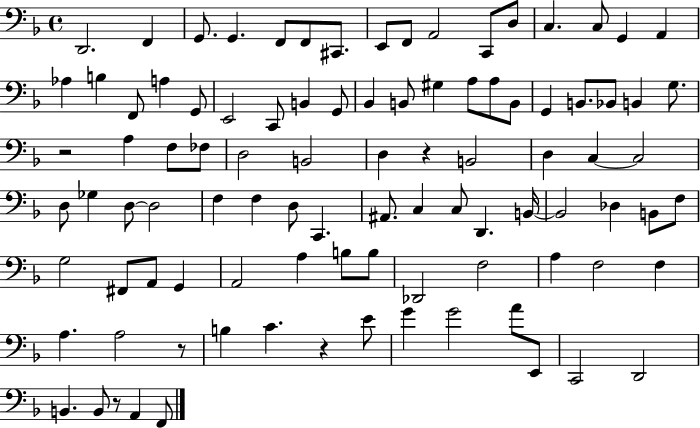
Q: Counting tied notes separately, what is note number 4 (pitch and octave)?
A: G2